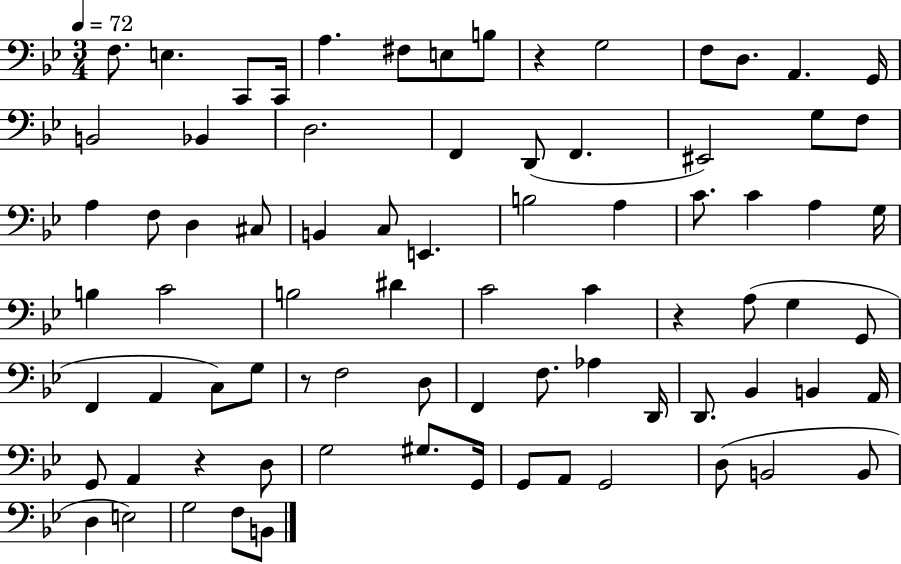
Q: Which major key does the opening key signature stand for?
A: Bb major